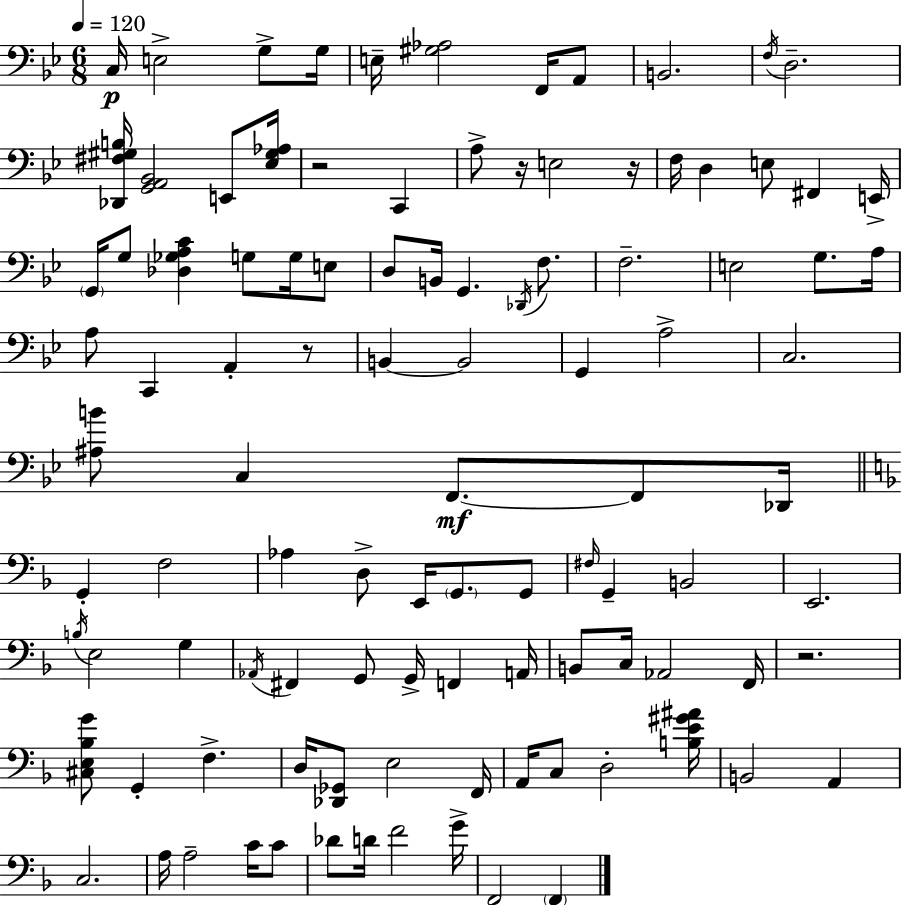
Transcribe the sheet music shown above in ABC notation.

X:1
T:
M:6/8
L:1/8
Q:1/4=120
K:Bb clef=bass
!p!C,/2 !accent!=E,4 !accent!G, G,/2 | !tenuto!=E,/2 [^G,_A,]4 F,,/2 =A,, | =B,,6 | {/F,/2} !tenuto!D,6 |
[_D,,^F,^G,=B,]/2 [=G,,A,,_B,,]4 =E,, [_E,^G,_A,]/2 | z4 C,,2 | !accent!A, z/2 =E,4 z/2 | F,/2 D,2 =E, ^F,,2 !accent!=E,,/2 |
G,,/2 G, [_D,_G,A,C]2 =G, =G,/2 =E, | D, =B,,/2 G,,3 {/_D,,/2} F,3/2 | !tenuto!F,6 | =E,4 G,3/2 A,/2 |
A, C,,2 .A,,2 z | =B,,2- =B,,4 | G,,2 !accent!A,4 | C,6 |
[^A,=B] C,2 !mf!F,,3/2- F,, _D,,/2 ||
K:F clef=bass
.G,,2 F,4 | _A,2 !accent!D, E,,/2 G,,3/2 G,, | {^F,/2} !tenuto!G,,2 =B,,4 | E,,6 |
{/=B,/2} E,4 G,2 | {/_A,,/2} ^F,,2 G,, !accent!G,,/2 =F,,2 =A,,/2 | =B,, C,/2 _A,,4 F,,/2 | z6 |
[^C,E,B,G] .G,,2 !accent!F,3 | D,/2 [_D,,_G,,] E,4 F,,/2 | A,,/2 C, .D,4 [=B,E^G^A]/2 | =B,,4 A,,2 |
C,6 | A,/2 !tenuto!A,4 C/2 C | _D =D/2 F4 !accent!G/2 | F,,4 F,,2 |]